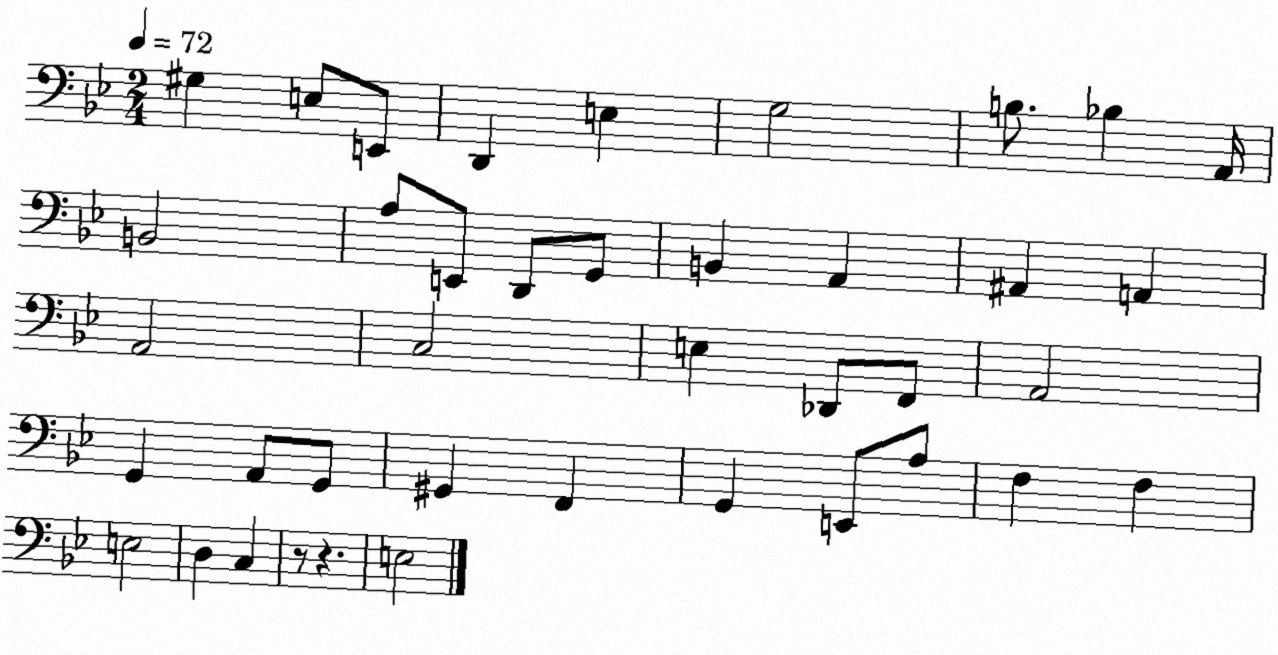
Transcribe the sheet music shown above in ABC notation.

X:1
T:
M:2/4
L:1/8
Q:1/4=72
K:Bb clef=bass
^G,2 =E, =E,, | D,,2 =E,2 | G,4 | =B,3/2 _B,2 A,,/2 |
=B,,4 | A, =E,, D,, G,, | =B,,2 A,,2 | ^A,,2 =A,,2 |
A,,4 | C,4 | =E,2 _D,, F,, | A,,4 |
G,,2 A,, G,, | ^G,,2 F,,2 | G,,2 =E,, A, | F,2 F,2 |
=E,4 | D,2 C,2 | z z3 | =E,4 |]